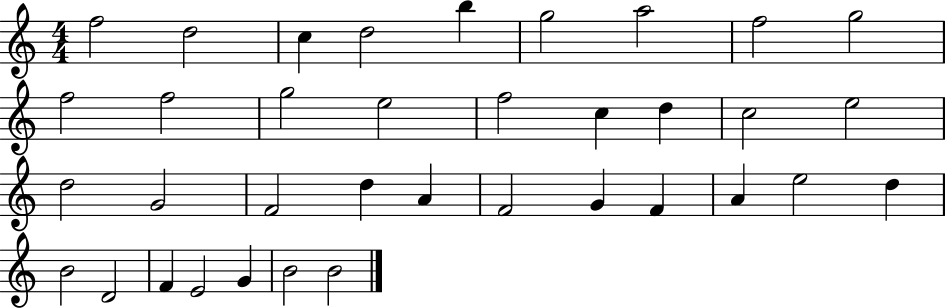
{
  \clef treble
  \numericTimeSignature
  \time 4/4
  \key c \major
  f''2 d''2 | c''4 d''2 b''4 | g''2 a''2 | f''2 g''2 | \break f''2 f''2 | g''2 e''2 | f''2 c''4 d''4 | c''2 e''2 | \break d''2 g'2 | f'2 d''4 a'4 | f'2 g'4 f'4 | a'4 e''2 d''4 | \break b'2 d'2 | f'4 e'2 g'4 | b'2 b'2 | \bar "|."
}